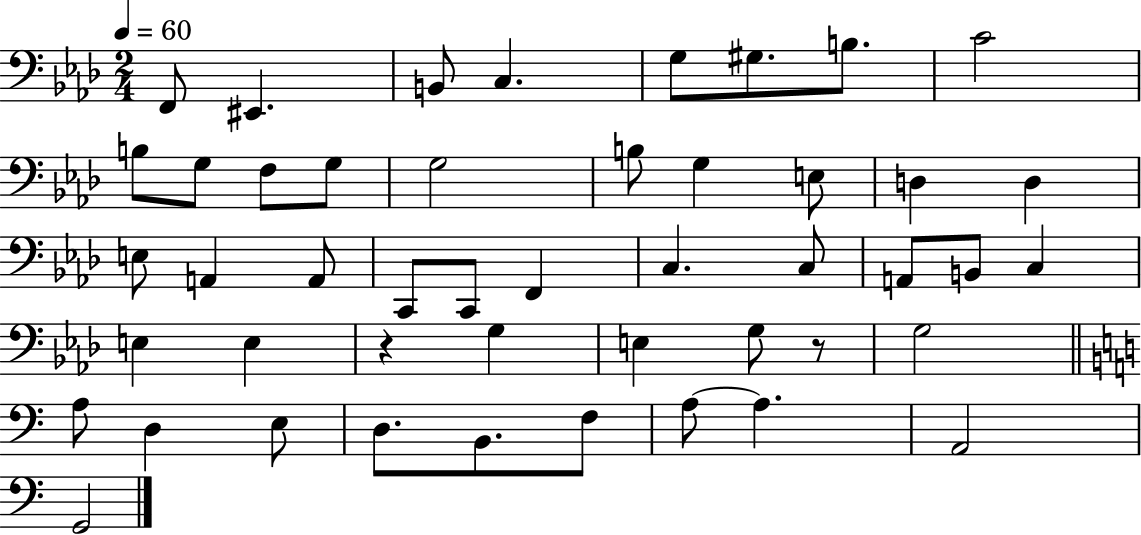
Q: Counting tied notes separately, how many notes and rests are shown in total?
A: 47